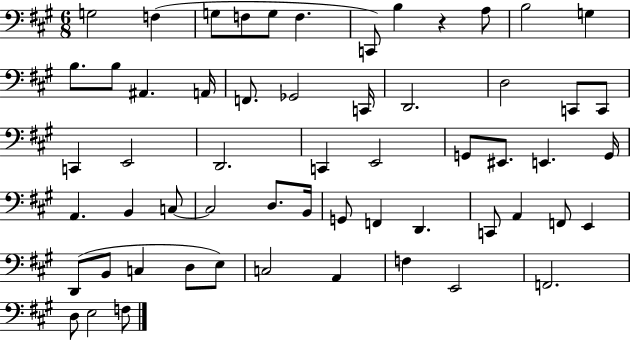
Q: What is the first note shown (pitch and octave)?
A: G3